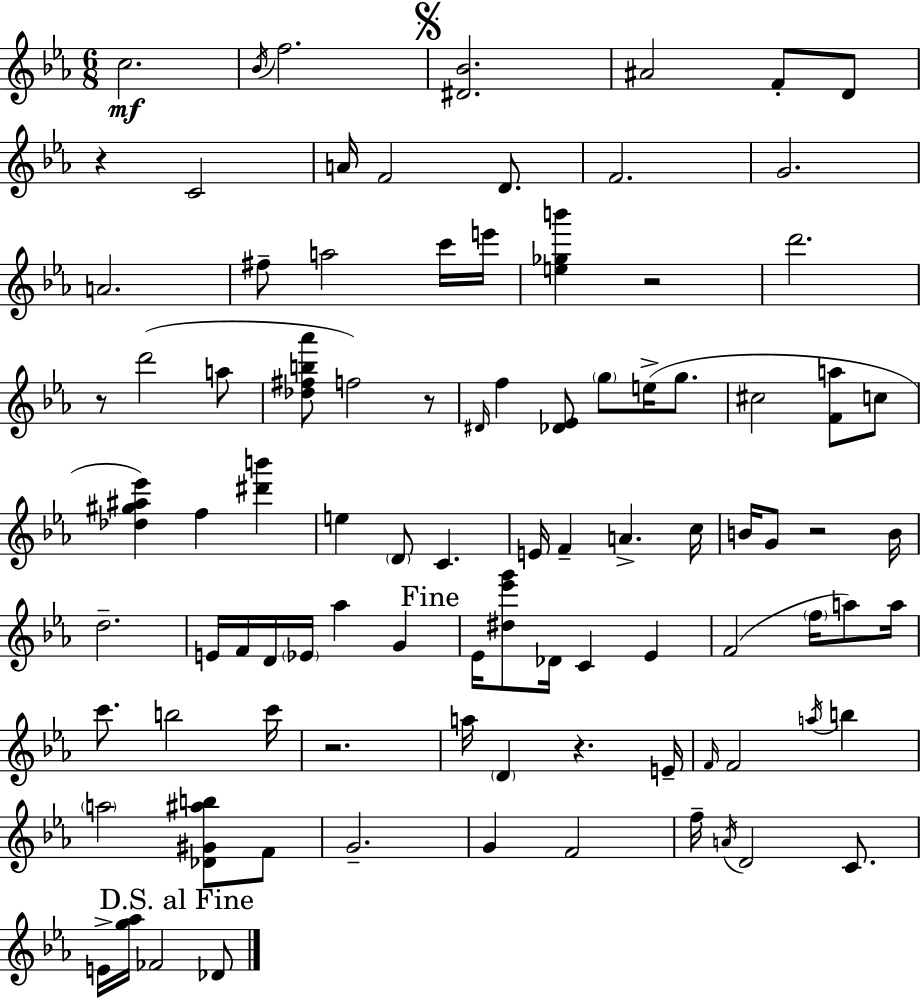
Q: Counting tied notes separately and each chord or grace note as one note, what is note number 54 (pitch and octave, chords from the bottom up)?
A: Eb4